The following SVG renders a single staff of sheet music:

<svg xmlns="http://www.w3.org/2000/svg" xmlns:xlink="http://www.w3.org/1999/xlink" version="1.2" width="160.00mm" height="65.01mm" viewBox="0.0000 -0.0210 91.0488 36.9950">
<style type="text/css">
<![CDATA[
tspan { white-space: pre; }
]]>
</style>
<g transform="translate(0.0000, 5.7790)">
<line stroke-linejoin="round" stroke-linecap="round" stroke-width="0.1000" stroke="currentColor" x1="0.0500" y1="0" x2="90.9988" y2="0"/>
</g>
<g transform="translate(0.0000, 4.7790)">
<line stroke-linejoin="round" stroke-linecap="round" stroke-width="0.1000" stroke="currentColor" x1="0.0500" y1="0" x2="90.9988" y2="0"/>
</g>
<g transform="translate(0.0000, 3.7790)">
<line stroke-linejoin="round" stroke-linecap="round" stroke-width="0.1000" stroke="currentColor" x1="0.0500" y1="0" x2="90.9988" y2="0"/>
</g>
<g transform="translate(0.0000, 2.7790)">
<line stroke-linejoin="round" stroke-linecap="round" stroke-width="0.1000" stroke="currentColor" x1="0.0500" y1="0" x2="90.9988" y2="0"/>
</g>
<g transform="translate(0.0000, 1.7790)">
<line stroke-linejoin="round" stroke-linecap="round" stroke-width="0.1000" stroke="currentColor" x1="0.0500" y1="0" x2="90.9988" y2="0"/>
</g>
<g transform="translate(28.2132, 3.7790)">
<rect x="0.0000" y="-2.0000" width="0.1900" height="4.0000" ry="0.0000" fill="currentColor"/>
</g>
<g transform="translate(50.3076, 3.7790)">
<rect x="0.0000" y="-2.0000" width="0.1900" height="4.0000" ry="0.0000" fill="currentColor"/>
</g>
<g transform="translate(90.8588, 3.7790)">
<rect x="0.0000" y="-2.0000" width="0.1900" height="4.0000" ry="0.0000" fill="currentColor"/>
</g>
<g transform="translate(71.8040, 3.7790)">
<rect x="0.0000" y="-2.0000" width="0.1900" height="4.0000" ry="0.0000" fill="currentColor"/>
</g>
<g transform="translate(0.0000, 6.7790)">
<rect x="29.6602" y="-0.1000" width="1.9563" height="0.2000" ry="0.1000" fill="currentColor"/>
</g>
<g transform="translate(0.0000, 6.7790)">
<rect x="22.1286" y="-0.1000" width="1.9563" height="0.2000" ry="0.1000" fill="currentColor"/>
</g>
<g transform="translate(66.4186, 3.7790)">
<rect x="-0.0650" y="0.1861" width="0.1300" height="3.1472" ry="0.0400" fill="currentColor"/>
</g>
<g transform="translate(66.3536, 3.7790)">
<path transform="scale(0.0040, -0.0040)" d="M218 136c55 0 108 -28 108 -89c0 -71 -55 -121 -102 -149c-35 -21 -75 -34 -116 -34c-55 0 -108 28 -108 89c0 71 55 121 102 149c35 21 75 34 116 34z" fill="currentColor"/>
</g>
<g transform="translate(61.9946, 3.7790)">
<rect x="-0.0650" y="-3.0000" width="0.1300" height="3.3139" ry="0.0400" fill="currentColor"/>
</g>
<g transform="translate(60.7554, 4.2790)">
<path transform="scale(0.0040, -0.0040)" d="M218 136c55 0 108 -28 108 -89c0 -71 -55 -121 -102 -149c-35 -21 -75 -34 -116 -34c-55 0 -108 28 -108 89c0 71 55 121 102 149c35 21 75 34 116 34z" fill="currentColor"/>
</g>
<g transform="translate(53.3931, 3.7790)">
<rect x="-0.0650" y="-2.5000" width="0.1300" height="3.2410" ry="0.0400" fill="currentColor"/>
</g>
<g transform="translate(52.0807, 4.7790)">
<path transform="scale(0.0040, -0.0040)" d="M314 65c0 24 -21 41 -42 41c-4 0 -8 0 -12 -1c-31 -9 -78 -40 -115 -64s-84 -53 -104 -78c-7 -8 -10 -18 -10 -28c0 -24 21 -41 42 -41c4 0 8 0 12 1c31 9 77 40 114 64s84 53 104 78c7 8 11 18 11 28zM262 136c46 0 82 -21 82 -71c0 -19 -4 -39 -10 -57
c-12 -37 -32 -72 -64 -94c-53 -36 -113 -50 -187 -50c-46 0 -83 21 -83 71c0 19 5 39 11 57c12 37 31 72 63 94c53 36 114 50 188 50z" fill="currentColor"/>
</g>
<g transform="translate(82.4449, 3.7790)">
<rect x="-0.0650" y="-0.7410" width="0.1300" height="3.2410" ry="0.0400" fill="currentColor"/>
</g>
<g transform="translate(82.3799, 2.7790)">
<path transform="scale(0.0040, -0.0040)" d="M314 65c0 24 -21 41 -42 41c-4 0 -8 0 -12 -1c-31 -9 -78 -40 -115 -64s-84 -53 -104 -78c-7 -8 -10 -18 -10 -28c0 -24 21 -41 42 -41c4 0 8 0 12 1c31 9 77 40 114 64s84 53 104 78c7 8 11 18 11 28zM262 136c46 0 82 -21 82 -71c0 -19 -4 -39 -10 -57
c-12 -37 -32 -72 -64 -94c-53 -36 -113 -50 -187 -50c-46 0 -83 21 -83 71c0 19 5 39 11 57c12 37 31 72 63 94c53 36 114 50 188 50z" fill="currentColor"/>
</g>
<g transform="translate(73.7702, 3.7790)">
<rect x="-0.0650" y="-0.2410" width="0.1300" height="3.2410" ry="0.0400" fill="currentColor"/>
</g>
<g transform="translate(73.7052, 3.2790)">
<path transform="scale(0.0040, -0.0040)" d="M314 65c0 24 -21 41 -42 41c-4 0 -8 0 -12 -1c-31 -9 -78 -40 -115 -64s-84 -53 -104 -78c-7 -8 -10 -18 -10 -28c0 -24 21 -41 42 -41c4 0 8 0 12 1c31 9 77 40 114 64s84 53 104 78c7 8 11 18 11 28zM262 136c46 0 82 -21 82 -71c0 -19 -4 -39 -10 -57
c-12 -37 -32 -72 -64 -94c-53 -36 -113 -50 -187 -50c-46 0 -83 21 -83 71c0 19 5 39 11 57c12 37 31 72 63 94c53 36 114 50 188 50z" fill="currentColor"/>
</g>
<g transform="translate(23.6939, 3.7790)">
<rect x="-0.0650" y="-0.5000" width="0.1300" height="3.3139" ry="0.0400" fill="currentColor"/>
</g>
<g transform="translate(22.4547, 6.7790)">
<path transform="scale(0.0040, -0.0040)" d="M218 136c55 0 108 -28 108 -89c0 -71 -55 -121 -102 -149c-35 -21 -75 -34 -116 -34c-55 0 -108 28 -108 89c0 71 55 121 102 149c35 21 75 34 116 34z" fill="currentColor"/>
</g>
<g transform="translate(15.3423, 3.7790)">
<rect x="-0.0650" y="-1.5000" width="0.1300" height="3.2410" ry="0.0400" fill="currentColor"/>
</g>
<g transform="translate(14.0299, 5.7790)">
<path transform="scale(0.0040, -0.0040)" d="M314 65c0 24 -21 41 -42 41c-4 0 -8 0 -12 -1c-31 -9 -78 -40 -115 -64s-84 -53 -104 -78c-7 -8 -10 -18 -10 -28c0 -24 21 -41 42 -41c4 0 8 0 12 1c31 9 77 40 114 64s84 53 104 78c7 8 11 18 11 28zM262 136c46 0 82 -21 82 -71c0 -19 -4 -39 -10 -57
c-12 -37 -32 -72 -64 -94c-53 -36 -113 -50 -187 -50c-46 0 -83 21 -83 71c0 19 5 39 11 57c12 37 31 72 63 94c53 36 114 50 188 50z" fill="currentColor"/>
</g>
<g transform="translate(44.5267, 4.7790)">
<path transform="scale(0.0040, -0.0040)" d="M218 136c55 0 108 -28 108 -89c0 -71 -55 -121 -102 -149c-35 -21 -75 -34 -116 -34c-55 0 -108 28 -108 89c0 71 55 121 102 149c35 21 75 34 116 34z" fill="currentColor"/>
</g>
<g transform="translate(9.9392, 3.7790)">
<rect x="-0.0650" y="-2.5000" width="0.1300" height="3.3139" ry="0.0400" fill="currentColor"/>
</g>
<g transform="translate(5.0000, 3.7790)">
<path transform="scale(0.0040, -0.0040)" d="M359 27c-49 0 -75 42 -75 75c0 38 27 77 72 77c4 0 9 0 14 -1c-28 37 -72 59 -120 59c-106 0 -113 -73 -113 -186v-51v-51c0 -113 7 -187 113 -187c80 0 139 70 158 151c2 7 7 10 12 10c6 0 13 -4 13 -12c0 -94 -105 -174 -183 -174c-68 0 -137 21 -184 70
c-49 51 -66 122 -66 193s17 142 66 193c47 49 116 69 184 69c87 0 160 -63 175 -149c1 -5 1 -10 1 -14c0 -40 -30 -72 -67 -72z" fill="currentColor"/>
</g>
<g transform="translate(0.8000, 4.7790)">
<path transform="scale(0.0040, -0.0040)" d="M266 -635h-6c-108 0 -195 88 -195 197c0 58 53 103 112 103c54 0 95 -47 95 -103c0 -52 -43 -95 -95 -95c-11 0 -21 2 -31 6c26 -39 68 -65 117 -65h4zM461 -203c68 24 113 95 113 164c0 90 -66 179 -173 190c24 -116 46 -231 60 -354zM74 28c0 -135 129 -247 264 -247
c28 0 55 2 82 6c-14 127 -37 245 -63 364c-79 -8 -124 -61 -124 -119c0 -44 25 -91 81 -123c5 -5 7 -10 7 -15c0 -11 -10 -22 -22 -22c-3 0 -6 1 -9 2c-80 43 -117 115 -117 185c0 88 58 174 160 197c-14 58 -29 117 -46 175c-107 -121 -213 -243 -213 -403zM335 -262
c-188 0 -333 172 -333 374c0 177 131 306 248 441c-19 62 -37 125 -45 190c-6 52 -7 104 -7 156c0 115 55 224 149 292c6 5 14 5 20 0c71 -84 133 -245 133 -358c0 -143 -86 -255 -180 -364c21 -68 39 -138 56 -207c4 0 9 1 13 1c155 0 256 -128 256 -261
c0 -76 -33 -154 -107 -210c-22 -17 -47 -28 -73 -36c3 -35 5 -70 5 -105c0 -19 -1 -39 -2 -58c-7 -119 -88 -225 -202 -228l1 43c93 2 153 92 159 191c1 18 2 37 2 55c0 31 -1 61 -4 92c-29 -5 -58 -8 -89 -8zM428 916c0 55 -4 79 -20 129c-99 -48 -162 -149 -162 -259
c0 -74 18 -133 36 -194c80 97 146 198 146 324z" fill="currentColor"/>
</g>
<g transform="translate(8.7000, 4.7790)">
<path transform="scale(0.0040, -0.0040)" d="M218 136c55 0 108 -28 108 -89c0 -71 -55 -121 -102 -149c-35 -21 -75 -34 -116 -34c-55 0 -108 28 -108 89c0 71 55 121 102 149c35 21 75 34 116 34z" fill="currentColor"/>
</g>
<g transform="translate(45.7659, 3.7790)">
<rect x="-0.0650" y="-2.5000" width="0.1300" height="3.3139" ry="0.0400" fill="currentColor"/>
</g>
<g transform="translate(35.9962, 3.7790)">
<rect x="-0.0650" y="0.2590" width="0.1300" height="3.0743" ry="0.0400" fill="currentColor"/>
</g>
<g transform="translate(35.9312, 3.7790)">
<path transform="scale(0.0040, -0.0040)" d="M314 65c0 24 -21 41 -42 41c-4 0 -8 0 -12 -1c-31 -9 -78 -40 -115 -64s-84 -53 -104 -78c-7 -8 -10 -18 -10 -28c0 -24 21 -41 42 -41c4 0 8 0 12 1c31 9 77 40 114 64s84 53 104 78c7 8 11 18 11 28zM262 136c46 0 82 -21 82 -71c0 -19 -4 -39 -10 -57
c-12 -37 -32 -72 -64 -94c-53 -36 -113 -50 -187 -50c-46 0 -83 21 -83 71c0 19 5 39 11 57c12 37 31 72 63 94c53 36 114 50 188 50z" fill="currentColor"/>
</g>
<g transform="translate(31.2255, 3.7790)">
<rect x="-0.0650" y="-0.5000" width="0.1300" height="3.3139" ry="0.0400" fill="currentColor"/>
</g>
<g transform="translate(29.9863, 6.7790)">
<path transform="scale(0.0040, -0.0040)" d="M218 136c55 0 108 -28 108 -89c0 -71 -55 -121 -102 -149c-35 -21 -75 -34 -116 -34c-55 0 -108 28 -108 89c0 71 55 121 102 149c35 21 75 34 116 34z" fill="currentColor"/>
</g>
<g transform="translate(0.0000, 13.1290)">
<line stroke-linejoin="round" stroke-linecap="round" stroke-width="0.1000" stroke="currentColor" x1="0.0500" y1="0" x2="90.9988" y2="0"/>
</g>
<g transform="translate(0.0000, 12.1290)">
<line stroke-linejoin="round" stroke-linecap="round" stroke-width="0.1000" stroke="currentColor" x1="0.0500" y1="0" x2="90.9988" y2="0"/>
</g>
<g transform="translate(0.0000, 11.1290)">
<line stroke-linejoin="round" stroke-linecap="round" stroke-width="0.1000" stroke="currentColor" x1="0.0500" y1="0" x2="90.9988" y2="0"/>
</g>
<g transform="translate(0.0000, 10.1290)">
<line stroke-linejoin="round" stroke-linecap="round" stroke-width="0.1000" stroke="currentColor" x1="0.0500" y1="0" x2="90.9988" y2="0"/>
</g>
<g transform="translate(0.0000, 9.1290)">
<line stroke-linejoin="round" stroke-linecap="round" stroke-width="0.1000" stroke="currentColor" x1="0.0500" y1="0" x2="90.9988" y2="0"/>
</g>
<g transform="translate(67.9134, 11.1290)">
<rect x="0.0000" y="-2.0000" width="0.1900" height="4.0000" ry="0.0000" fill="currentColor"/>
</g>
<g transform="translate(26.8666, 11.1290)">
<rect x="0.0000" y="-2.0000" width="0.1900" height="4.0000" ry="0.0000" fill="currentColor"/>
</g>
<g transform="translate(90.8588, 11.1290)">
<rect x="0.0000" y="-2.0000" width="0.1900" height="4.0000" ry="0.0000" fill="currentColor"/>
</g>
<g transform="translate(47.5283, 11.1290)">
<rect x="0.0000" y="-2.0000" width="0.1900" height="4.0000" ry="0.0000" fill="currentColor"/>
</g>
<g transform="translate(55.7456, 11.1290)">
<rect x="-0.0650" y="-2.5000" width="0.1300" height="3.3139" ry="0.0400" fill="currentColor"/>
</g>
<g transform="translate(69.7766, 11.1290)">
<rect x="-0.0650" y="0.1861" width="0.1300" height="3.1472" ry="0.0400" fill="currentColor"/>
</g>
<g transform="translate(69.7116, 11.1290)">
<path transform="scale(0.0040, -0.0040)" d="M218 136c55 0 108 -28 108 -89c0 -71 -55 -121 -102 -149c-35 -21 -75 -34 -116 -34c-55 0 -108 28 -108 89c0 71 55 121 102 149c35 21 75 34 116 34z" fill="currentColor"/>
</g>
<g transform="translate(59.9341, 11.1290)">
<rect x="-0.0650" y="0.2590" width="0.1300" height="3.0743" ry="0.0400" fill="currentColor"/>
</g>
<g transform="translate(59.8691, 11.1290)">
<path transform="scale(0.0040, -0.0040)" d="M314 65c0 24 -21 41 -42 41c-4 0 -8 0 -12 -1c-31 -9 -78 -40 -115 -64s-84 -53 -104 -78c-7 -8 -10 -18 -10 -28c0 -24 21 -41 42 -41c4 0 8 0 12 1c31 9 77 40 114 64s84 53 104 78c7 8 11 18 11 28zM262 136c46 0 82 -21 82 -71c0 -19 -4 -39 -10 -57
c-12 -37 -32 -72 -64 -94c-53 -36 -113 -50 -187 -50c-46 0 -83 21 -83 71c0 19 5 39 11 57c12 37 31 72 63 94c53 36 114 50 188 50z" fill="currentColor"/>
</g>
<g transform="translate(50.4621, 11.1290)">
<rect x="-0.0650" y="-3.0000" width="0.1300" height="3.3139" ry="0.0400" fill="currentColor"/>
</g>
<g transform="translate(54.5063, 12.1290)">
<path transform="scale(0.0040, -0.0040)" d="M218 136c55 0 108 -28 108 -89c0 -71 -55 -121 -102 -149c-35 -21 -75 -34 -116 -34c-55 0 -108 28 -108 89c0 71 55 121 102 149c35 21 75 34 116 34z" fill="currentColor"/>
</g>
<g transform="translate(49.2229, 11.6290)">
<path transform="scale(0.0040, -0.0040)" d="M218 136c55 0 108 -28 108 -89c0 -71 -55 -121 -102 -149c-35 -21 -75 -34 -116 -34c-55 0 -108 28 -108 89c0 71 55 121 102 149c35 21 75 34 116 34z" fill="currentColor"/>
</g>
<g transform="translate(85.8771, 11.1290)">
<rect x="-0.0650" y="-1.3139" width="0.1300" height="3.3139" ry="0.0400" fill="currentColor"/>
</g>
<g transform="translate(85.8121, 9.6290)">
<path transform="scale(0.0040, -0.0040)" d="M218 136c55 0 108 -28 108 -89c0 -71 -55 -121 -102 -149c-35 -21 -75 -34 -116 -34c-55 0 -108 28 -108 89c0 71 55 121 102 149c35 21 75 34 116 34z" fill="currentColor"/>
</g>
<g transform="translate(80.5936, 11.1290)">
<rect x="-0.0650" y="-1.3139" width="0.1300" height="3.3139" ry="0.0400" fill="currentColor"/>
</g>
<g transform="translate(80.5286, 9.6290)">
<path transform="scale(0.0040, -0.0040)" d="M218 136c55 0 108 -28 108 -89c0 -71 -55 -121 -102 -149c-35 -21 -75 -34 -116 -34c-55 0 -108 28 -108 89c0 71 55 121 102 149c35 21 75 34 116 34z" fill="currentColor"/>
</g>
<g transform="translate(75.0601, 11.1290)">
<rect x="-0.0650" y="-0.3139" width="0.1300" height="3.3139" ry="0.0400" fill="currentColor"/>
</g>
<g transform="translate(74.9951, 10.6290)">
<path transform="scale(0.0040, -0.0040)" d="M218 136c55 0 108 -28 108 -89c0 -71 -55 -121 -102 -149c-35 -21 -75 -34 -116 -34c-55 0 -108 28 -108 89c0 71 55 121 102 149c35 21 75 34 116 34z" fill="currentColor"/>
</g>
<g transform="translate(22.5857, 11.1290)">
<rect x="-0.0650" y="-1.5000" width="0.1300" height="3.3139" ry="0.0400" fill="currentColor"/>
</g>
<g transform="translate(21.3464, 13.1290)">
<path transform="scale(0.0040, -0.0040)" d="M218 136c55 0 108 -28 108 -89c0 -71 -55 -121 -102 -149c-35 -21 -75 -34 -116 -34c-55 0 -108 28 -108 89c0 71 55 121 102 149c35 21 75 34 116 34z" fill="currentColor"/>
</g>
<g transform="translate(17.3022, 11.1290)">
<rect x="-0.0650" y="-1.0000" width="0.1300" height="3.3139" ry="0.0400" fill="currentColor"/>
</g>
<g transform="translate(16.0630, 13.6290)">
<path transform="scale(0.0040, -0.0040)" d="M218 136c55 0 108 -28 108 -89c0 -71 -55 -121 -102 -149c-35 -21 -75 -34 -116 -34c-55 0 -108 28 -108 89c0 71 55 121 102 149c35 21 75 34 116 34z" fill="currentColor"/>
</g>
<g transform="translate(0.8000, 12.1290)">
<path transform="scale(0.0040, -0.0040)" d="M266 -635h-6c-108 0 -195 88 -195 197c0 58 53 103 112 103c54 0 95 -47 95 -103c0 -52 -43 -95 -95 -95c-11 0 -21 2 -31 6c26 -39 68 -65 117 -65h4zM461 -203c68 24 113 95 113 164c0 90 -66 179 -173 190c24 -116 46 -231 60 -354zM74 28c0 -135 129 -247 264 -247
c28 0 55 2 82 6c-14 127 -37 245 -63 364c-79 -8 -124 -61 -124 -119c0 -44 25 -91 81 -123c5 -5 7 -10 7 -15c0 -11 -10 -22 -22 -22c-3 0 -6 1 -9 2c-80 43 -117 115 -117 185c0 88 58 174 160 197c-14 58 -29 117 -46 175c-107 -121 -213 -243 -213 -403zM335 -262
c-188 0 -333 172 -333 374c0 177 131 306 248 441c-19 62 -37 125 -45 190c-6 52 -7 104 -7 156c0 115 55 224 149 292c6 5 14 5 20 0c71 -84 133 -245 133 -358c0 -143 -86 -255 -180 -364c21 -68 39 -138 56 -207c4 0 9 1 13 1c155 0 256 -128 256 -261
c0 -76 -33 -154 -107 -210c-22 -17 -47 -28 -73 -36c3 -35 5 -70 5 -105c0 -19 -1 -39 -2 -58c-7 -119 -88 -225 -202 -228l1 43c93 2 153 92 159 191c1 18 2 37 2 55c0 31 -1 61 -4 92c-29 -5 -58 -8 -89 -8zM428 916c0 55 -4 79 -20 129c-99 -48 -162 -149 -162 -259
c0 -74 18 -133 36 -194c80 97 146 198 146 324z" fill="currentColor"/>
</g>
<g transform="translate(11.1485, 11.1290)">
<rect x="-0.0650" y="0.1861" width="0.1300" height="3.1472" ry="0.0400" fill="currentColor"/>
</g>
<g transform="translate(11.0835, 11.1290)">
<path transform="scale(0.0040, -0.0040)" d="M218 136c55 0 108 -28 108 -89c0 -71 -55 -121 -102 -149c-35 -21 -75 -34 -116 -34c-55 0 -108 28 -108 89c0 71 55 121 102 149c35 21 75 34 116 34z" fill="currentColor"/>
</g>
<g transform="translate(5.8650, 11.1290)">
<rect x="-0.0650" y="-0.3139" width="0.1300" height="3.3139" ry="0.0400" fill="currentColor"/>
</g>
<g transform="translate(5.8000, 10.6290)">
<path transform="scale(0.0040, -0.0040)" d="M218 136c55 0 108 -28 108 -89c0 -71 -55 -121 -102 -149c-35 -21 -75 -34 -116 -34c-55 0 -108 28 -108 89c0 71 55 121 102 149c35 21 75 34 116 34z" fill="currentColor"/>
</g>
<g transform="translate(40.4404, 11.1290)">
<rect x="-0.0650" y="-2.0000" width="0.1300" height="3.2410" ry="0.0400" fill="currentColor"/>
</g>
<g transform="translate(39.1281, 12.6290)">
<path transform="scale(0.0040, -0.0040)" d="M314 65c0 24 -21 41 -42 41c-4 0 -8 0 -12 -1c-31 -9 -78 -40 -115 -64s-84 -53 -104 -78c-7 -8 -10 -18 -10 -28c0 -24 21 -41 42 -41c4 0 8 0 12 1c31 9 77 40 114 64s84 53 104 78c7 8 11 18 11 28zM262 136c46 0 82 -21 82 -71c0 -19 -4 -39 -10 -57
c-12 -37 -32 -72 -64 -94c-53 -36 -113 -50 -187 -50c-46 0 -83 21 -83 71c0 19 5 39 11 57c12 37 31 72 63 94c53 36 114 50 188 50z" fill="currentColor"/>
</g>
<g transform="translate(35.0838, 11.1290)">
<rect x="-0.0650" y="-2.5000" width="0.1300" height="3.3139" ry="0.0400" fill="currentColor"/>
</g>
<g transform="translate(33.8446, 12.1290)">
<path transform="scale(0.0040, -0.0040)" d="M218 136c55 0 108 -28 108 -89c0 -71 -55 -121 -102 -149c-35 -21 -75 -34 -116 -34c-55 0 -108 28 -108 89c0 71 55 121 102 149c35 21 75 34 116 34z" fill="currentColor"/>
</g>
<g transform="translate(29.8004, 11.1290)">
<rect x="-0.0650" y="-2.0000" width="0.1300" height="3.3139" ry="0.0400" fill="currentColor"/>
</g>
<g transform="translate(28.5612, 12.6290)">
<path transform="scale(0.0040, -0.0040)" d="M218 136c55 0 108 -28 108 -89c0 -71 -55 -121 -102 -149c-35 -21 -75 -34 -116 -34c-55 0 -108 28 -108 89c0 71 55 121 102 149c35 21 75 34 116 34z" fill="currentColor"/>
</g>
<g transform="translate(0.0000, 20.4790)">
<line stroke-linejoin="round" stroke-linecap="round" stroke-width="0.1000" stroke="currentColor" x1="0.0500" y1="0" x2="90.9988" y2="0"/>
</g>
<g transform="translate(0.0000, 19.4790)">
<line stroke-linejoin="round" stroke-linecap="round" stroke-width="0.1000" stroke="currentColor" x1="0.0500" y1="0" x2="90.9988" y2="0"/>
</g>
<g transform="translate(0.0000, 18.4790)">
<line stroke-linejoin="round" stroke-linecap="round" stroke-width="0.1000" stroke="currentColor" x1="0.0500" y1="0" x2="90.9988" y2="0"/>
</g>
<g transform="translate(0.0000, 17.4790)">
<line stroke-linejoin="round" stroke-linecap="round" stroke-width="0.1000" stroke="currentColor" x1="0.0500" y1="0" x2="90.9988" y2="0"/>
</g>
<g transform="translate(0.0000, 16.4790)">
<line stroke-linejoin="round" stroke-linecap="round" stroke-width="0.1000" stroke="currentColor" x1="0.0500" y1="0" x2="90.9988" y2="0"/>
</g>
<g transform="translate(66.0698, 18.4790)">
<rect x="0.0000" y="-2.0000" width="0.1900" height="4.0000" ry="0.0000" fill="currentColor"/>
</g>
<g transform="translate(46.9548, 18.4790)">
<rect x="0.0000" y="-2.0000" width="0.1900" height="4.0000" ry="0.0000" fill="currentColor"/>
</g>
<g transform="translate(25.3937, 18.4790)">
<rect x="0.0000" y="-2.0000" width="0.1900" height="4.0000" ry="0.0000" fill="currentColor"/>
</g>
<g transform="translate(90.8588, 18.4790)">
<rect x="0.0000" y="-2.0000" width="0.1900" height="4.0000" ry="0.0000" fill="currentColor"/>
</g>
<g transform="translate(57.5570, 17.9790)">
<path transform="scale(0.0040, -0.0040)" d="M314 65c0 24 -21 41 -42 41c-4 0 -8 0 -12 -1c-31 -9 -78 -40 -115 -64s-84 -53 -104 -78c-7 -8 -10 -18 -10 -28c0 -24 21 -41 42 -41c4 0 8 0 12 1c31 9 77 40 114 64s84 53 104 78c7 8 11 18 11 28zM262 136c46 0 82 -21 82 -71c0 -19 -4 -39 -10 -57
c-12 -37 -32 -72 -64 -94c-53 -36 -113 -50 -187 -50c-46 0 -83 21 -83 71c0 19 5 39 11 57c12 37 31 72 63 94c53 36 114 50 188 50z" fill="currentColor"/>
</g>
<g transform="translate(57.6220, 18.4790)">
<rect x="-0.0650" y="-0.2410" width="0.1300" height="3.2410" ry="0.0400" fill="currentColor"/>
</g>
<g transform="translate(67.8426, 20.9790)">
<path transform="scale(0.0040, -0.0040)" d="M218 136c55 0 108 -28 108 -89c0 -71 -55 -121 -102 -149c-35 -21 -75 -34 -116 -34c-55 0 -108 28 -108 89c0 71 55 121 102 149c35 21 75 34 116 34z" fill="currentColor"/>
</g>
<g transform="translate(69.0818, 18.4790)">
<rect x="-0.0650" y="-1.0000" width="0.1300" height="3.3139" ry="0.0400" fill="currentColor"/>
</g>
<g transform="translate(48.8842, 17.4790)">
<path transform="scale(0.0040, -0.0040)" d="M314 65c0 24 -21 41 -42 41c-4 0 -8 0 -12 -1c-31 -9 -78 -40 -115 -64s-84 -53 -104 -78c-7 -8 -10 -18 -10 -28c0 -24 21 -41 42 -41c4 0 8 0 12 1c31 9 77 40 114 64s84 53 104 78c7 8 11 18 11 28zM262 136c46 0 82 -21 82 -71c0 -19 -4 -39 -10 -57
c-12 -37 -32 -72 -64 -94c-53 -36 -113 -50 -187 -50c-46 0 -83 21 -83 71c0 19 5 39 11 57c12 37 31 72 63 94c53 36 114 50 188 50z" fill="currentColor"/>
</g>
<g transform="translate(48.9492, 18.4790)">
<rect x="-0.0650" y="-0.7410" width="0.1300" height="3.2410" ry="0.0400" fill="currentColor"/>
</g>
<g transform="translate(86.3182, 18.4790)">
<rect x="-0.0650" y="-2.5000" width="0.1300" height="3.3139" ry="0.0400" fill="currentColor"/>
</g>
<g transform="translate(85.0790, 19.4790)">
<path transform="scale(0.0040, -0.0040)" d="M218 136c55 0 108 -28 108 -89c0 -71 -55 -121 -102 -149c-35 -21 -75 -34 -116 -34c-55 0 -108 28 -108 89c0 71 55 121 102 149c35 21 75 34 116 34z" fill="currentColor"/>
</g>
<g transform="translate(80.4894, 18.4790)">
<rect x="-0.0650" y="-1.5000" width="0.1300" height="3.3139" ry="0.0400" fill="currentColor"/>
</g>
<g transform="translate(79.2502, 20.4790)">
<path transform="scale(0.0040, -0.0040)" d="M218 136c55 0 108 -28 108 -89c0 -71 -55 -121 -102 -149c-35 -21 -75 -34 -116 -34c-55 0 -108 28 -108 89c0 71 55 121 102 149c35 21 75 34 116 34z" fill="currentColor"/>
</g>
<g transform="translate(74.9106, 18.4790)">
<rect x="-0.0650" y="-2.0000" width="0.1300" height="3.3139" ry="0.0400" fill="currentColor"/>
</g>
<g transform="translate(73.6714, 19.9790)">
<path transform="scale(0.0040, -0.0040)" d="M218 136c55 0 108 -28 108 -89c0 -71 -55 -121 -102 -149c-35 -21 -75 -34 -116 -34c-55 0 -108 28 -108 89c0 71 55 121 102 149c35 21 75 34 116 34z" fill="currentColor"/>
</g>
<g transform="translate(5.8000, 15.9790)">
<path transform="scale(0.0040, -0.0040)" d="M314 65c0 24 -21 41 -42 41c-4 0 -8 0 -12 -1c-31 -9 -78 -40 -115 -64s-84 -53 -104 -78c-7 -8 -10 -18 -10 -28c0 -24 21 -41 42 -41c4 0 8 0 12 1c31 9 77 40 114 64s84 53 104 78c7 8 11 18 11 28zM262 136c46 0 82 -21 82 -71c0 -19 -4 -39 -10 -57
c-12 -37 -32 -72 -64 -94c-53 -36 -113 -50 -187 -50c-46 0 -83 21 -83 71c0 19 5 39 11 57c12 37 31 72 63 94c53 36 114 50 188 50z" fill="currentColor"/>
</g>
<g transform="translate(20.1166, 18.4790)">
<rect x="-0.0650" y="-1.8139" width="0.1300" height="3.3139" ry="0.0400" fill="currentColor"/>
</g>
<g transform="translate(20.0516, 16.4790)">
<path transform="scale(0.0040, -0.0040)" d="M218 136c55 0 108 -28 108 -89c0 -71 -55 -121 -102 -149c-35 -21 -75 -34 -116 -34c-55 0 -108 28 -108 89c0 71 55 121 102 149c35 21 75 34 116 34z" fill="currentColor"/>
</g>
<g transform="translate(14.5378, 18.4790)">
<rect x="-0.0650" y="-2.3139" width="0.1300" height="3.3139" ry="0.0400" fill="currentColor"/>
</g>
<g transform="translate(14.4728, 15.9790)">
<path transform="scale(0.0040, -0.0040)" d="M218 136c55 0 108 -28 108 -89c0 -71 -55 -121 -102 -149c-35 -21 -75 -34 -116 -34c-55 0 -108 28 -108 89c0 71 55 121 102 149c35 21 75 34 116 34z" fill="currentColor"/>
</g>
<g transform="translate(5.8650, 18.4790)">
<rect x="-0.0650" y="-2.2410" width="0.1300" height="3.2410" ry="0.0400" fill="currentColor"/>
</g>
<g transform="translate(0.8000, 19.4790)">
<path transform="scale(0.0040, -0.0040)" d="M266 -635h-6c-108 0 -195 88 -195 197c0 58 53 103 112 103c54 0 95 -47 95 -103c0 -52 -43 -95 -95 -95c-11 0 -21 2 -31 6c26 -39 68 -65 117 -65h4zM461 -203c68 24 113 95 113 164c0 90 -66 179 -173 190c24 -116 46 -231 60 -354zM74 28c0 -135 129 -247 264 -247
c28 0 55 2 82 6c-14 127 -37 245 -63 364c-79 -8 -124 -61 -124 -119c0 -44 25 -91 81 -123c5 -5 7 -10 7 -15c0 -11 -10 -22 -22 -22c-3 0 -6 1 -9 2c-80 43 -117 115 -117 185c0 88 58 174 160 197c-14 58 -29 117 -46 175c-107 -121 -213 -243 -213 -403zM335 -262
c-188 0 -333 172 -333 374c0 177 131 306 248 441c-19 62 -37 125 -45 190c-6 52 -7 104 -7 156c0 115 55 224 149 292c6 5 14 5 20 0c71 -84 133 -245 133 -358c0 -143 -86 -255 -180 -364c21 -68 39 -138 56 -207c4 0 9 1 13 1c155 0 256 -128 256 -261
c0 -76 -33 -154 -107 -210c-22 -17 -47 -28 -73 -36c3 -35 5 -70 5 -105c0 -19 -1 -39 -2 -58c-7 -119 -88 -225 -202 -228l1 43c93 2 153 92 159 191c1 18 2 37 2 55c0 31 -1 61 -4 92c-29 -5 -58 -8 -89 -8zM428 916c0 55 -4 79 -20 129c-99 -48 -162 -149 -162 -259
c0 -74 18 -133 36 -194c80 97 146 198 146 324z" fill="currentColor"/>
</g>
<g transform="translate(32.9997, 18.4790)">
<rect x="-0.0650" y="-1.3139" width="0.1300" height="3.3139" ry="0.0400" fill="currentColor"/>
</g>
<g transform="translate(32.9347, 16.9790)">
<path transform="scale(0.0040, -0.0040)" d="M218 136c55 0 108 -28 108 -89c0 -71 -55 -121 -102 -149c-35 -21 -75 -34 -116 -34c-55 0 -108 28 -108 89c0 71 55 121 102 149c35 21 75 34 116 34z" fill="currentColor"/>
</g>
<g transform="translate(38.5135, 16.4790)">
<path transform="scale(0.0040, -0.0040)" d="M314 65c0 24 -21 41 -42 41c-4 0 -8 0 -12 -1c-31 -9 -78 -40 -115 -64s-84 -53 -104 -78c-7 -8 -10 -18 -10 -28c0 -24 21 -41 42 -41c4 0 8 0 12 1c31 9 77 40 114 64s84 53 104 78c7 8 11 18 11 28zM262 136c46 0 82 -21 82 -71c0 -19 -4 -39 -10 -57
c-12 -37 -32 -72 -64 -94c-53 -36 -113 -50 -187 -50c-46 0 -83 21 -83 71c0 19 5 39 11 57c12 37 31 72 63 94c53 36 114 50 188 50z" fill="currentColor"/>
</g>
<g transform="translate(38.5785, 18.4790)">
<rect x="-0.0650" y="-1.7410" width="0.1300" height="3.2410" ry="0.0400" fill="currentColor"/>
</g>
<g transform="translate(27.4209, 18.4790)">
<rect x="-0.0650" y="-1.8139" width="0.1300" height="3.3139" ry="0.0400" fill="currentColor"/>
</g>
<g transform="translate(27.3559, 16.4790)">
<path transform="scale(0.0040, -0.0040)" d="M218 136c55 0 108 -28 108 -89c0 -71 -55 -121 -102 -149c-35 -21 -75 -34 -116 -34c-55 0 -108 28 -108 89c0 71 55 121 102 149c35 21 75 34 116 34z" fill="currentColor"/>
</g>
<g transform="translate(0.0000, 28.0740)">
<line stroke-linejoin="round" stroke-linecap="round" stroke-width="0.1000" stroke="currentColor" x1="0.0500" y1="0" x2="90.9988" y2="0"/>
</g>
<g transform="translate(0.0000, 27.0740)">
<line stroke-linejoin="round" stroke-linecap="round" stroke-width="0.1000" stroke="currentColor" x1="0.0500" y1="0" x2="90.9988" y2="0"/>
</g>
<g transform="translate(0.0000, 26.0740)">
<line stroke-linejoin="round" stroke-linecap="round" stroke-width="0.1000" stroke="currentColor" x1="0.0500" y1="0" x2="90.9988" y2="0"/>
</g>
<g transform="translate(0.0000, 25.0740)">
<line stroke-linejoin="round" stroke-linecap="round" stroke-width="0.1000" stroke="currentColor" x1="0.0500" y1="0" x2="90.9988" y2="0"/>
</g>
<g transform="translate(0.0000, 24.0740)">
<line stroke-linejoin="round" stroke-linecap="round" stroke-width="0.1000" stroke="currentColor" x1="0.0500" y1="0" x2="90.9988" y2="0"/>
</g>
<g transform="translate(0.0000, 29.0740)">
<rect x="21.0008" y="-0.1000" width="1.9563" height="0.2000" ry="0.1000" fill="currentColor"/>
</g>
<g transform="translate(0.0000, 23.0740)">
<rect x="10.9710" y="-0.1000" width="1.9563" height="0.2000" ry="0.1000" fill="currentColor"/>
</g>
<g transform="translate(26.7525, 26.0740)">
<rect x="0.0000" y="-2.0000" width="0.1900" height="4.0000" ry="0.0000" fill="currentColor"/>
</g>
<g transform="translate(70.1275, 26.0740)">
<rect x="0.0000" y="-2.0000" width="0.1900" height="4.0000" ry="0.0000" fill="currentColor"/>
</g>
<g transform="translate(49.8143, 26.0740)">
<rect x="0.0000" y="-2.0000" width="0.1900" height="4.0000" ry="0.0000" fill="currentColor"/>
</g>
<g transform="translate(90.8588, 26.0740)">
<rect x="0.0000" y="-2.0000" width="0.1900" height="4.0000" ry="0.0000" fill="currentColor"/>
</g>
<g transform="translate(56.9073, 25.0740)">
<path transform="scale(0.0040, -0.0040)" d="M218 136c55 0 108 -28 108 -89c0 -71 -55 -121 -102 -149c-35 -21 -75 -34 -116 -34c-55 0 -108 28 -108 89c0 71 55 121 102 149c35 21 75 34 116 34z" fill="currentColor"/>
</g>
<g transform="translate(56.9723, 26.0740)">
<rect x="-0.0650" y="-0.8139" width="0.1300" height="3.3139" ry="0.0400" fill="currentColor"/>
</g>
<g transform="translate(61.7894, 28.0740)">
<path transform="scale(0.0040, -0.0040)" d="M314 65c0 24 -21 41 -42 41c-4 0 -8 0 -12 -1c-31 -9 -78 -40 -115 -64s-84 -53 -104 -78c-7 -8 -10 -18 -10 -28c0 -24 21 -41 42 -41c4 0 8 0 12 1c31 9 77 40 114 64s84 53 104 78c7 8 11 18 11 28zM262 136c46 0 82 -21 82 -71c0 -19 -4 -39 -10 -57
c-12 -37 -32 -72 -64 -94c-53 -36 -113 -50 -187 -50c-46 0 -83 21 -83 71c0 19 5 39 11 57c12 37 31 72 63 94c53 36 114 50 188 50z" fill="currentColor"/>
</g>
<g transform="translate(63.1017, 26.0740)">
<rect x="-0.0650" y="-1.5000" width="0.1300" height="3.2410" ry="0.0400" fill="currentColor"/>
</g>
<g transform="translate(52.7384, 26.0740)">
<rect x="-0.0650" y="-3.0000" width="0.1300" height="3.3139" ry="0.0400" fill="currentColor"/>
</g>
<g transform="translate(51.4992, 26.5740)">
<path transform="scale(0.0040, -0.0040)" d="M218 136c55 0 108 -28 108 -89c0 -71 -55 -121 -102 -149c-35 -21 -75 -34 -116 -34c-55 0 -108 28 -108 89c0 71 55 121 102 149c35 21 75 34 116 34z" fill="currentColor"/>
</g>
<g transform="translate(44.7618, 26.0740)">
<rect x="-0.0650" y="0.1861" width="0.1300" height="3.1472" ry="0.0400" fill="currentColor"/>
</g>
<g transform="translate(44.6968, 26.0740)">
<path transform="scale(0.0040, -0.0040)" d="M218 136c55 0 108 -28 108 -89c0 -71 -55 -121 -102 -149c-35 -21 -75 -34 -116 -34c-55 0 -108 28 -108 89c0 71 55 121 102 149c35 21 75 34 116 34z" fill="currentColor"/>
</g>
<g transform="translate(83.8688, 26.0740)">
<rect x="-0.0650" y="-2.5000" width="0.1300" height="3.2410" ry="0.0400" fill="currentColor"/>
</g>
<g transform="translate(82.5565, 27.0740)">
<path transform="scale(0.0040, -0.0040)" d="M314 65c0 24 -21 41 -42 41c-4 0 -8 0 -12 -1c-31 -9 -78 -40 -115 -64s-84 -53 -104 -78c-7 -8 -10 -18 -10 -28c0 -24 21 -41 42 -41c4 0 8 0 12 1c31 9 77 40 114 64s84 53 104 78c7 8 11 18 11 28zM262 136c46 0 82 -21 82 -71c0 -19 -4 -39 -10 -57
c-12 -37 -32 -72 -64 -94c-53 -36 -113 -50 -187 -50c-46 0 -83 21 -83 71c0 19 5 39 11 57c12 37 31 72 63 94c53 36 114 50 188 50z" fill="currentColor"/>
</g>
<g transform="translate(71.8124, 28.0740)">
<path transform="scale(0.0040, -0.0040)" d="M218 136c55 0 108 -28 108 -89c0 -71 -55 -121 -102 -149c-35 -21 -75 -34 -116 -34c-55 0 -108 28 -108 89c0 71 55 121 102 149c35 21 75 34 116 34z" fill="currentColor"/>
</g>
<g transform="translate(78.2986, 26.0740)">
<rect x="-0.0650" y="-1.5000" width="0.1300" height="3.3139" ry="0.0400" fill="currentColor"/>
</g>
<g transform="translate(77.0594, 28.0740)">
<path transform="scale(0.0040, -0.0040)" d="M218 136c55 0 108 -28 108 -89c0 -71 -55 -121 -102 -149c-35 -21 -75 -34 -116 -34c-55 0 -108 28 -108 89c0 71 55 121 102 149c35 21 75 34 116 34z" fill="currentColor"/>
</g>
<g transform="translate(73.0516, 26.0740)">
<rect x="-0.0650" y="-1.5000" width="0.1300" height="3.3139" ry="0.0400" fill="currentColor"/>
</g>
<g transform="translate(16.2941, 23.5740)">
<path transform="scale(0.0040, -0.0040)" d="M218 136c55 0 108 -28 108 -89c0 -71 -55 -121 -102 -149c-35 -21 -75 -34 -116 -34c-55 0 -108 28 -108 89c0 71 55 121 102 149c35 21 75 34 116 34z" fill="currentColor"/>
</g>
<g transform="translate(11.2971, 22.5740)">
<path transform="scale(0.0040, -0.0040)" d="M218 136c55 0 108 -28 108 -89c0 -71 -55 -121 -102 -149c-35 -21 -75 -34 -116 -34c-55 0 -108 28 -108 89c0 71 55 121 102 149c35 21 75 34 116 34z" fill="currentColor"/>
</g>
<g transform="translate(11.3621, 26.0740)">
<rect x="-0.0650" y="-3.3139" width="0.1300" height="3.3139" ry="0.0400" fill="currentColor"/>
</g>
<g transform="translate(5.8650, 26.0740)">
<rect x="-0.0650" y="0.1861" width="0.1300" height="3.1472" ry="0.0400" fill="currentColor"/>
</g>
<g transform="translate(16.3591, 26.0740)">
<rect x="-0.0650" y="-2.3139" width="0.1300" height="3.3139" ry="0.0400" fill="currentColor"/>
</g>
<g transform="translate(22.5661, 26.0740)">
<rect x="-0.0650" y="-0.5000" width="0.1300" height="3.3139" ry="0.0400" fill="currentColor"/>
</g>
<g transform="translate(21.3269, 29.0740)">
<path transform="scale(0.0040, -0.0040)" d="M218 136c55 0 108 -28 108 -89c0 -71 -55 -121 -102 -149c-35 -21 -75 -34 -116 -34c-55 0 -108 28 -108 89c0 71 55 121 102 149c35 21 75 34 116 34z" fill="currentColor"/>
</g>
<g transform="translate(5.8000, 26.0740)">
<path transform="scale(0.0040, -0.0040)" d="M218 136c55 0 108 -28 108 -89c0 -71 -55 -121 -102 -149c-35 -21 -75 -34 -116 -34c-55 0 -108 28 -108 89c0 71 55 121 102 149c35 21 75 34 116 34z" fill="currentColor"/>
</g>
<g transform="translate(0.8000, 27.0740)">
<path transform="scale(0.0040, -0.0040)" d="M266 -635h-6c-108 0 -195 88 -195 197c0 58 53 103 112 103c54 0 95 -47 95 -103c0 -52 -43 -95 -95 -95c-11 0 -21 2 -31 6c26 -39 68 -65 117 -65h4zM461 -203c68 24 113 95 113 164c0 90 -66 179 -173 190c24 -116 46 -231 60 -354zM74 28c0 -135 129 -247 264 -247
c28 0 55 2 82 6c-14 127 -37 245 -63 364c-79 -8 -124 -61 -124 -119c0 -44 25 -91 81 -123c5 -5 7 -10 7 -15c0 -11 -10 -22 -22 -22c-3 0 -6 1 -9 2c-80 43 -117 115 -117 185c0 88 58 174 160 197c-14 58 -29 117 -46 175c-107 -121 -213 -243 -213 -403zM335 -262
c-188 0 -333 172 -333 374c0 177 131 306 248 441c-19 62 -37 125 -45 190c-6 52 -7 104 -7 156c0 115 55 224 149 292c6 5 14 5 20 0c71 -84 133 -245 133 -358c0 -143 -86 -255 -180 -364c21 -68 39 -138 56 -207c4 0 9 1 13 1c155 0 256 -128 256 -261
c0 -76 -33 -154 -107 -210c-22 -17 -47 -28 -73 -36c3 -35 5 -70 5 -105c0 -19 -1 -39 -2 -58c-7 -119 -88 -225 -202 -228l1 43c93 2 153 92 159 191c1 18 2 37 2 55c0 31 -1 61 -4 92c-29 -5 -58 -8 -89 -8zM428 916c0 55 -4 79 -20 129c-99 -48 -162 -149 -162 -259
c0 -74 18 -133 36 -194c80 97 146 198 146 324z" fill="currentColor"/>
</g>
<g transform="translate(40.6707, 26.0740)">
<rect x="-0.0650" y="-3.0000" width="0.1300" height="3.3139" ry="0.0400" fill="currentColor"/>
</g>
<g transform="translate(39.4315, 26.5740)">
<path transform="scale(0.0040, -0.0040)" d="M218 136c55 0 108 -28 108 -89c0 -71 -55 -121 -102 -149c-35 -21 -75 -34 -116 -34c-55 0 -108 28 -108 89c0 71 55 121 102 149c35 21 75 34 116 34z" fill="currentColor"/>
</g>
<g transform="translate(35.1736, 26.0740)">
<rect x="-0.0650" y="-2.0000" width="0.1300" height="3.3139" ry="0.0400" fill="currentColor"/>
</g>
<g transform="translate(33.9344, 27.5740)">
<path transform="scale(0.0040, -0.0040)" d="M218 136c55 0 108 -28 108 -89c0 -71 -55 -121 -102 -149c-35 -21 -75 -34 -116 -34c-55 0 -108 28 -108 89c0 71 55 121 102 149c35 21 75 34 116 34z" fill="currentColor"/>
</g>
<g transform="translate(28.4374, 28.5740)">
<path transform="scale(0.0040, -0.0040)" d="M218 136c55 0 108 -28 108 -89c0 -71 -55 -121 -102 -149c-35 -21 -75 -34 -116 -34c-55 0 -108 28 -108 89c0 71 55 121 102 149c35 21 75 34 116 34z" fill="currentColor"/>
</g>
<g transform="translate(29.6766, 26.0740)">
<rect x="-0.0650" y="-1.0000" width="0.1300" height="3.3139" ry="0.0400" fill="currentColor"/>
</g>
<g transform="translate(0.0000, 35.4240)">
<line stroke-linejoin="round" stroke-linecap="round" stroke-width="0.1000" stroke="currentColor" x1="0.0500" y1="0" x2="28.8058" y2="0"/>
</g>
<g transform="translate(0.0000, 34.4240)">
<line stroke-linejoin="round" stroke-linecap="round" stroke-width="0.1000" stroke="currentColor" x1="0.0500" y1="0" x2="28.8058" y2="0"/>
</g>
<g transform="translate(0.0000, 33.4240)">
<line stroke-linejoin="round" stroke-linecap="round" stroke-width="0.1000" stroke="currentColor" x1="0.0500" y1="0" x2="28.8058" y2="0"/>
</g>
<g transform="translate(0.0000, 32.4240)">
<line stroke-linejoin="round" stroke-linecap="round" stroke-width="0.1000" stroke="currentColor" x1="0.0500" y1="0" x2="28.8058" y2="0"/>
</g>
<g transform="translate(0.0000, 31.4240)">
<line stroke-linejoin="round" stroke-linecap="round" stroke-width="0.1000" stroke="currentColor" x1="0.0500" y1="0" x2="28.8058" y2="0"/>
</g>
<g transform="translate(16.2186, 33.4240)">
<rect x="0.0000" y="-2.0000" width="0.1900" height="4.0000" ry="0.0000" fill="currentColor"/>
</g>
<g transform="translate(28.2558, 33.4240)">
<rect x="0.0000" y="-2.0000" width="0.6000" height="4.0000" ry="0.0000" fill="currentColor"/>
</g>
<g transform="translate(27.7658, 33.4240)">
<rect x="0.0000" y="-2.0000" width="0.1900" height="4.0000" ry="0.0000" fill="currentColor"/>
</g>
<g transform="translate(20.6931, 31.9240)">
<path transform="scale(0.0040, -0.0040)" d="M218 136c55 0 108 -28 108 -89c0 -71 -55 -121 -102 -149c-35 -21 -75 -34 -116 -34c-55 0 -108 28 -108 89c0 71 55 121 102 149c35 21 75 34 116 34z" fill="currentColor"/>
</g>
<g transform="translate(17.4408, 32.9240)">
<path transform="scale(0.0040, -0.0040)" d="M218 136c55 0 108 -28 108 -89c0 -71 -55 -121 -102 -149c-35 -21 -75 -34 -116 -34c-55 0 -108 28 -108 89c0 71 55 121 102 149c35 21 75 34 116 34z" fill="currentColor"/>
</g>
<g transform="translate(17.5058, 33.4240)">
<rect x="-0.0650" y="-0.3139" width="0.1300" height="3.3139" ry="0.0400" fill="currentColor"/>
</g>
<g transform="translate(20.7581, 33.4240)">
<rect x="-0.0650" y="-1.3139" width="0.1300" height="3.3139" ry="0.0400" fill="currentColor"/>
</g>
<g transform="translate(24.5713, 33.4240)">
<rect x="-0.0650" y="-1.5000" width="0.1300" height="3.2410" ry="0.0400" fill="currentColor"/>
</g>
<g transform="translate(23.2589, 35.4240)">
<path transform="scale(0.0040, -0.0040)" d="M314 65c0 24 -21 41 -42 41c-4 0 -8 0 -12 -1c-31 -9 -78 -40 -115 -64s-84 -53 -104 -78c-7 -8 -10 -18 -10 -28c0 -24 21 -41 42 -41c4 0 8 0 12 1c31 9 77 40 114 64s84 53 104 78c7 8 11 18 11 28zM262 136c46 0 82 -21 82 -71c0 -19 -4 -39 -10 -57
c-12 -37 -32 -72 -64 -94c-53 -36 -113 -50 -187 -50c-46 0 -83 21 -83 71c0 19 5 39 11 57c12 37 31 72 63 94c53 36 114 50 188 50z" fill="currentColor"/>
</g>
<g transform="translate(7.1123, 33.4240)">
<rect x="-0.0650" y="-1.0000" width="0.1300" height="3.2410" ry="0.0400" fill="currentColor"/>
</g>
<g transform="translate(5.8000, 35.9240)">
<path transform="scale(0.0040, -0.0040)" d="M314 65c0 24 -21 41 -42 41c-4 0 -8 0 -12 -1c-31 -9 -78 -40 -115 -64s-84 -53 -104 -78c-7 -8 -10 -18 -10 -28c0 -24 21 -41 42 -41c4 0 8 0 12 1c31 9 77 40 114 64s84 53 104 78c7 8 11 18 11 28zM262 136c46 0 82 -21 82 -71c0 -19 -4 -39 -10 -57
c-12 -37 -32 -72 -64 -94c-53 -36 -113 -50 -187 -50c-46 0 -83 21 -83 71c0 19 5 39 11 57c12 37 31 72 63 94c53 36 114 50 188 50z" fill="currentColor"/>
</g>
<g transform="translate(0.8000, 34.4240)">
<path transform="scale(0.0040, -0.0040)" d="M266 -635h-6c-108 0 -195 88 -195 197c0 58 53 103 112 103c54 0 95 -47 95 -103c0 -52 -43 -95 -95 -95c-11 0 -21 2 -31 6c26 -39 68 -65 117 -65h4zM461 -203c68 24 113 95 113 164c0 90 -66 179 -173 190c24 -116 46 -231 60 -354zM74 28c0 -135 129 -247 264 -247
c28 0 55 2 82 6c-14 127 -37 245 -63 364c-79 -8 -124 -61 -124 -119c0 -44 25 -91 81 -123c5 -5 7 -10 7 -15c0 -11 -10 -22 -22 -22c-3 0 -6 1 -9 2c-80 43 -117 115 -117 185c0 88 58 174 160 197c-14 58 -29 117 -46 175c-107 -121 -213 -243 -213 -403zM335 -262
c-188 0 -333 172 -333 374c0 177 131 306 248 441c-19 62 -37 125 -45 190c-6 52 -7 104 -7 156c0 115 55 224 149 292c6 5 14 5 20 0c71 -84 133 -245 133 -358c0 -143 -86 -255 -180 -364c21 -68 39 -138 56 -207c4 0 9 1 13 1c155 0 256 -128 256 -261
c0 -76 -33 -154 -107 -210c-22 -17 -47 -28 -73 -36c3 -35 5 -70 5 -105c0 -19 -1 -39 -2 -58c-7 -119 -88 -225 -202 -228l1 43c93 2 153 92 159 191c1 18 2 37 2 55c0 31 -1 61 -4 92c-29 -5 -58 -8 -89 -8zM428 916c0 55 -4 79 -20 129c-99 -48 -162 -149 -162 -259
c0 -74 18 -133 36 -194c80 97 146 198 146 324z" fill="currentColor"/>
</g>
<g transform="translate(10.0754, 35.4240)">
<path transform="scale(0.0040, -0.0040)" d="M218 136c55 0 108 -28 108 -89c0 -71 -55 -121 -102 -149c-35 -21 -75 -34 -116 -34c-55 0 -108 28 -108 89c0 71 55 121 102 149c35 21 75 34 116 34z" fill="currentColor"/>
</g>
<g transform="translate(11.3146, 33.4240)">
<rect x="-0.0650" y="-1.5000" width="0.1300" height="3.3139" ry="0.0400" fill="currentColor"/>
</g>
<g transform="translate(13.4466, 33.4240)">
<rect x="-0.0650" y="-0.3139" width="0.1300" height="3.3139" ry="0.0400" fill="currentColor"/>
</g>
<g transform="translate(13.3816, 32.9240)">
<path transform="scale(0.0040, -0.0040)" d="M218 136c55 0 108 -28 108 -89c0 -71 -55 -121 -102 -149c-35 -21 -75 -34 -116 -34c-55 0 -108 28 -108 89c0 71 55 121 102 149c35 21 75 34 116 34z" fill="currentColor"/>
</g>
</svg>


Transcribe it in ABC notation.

X:1
T:
M:C
L:1/8
K:C
G2 E4 C2 | C2 B4 G2 | G4 A2 B2 | c4 d4 |
c2 B2 D2 E2 | F2 G2 F4 | A2 G2 B4 | B2 c2 e2 e2 |
g4 g2 f2 | f2 e2 f4 | d4 c4 | D2 F2 E2 G2 |
B2 b2 g2 C2 | D2 F2 A2 B2 | A2 d2 E4 | E2 E2 G4 |
D4 E2 c2 | c2 e2 E4 |]